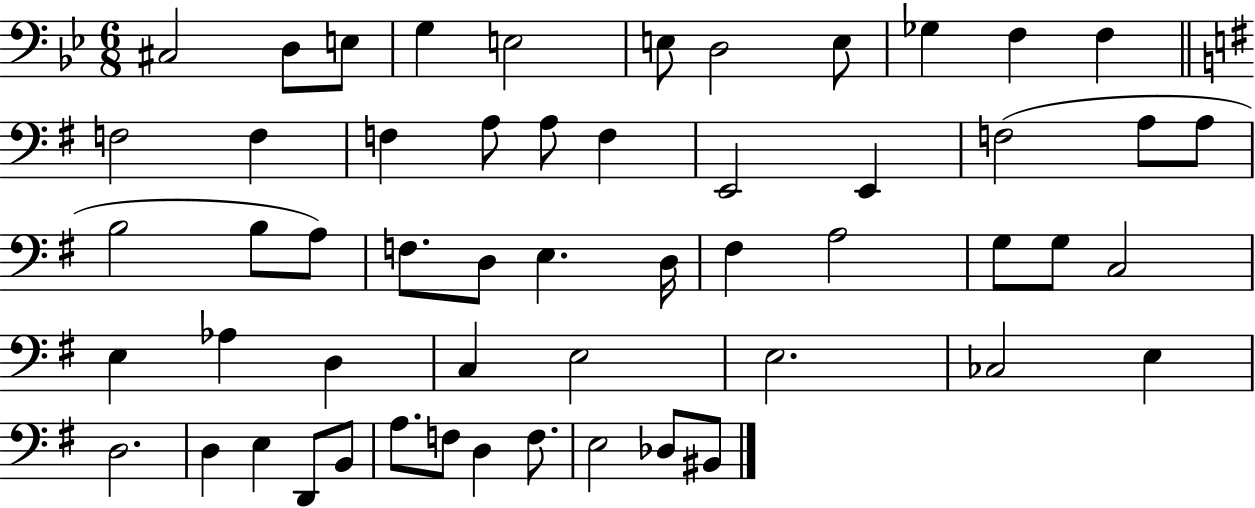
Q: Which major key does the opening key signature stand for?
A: Bb major